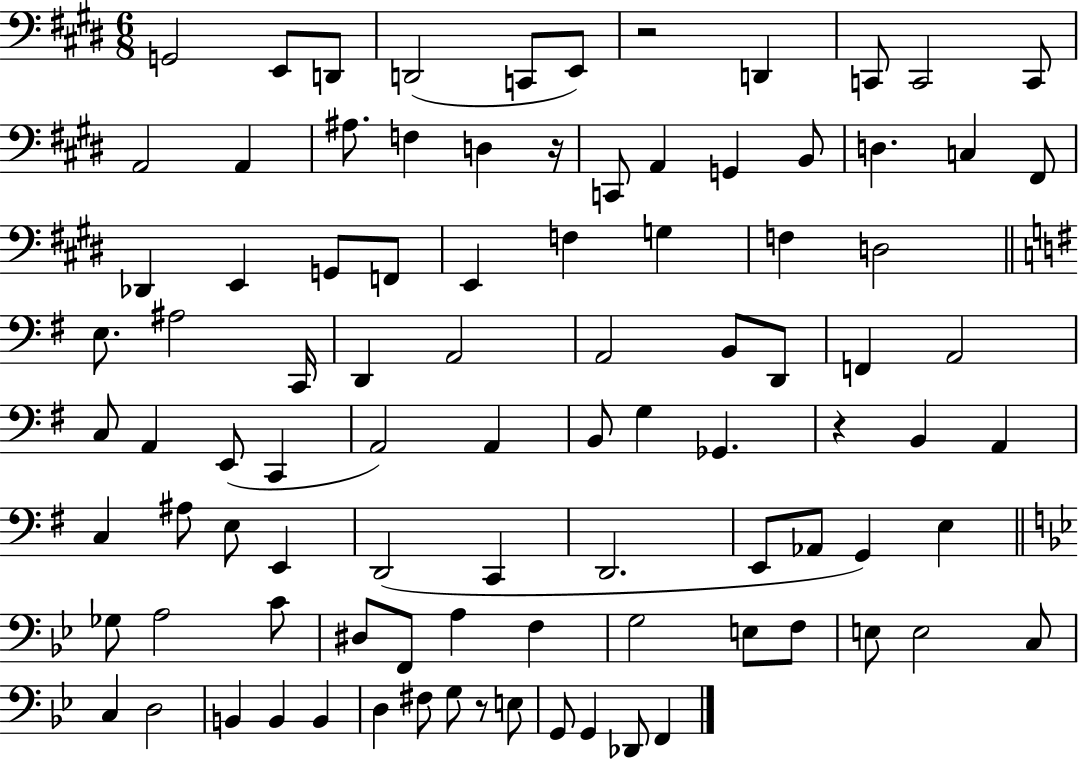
X:1
T:
M:6/8
L:1/8
K:E clef=bass
=G,,4 E,, =D,, | (=D,,4 =C,, E,,) | z4 =D,,2 | =C,, =C,,4 =C,, |
A,,4 A,,2 | ^A,3/2 =F,2 =D,2 z/2 | =C,, A,,2 =G,,2 B,, | =D,3 =C,2 F,, |
_D,,2 E,,2 =G,, =F,, | E,,2 =F,2 =G,2 | =F,2 =D,4 ||
K:Em clef=bass
E,3/2 ^A,4 C,,/2 | D,,2 A,,4 | A,,4 B,, D,, | =F,,2 A,,4 |
C, A,,2 (E,, C,,2 | A,,4) A,,2 | B,, G,2 _G,,3 | z2 B,,2 A,,2 |
C,2 ^A, E, E,,2 | (D,,4 C,,2 | D,,6 | E,, _A,, G,,2) E,2 ||
K:Bb clef=bass
_G, A,4 C | ^D, F,, A,2 F,2 | G,4 =E, F, | =E, =E,4 C, |
C,2 D,4 | =B,,2 =B,,2 =B,,2 | D,2 ^F, G, z =E, | G,, G,,2 _D,, F,,2 |]